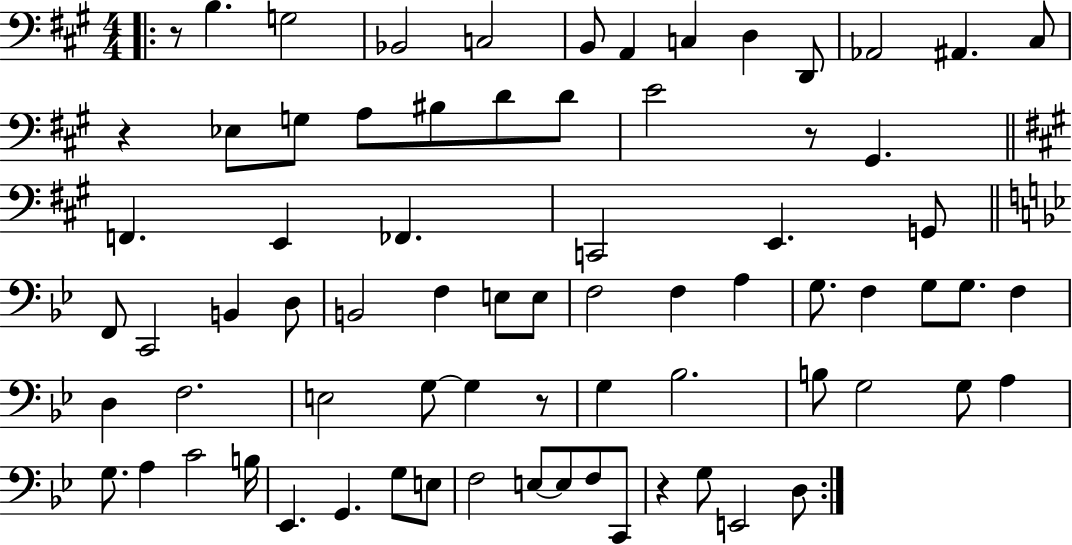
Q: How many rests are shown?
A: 5